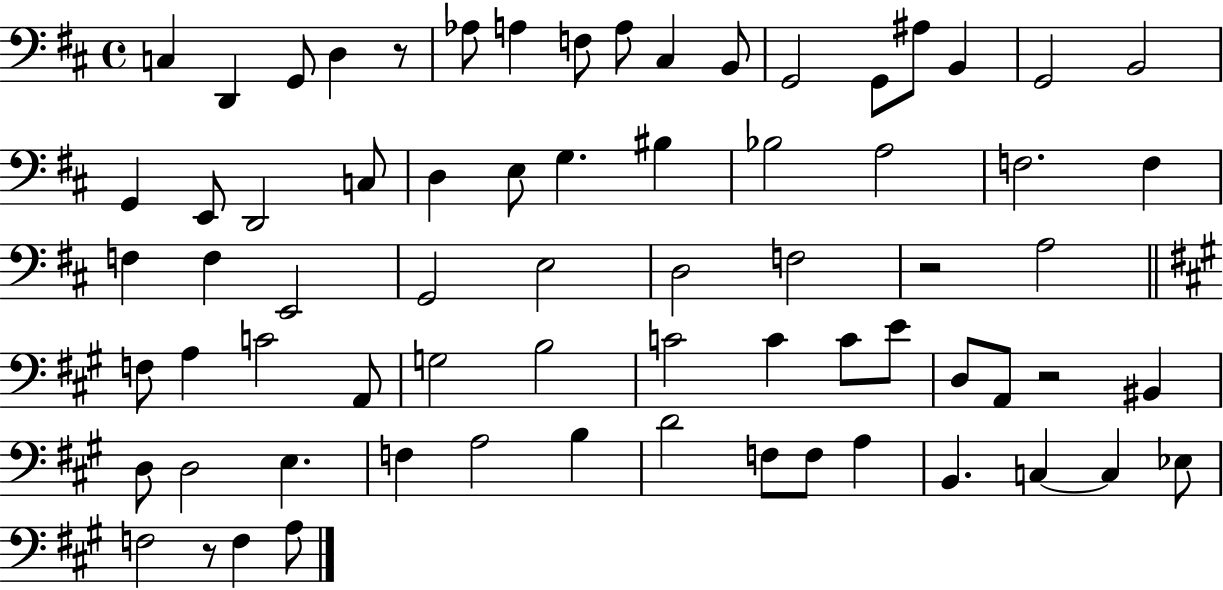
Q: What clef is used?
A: bass